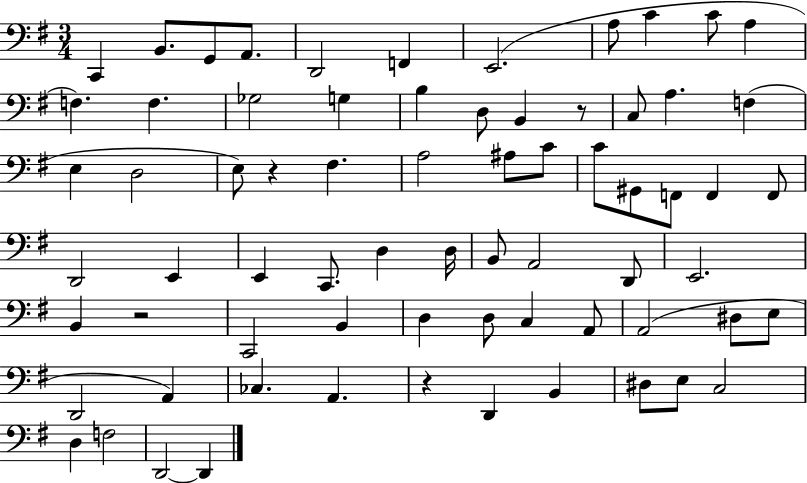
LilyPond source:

{
  \clef bass
  \numericTimeSignature
  \time 3/4
  \key g \major
  c,4 b,8. g,8 a,8. | d,2 f,4 | e,2.( | a8 c'4 c'8 a4 | \break f4.) f4. | ges2 g4 | b4 d8 b,4 r8 | c8 a4. f4( | \break e4 d2 | e8) r4 fis4. | a2 ais8 c'8 | c'8 gis,8 f,8 f,4 f,8 | \break d,2 e,4 | e,4 c,8. d4 d16 | b,8 a,2 d,8 | e,2. | \break b,4 r2 | c,2 b,4 | d4 d8 c4 a,8 | a,2( dis8 e8 | \break d,2 a,4) | ces4. a,4. | r4 d,4 b,4 | dis8 e8 c2 | \break d4 f2 | d,2~ d,4 | \bar "|."
}